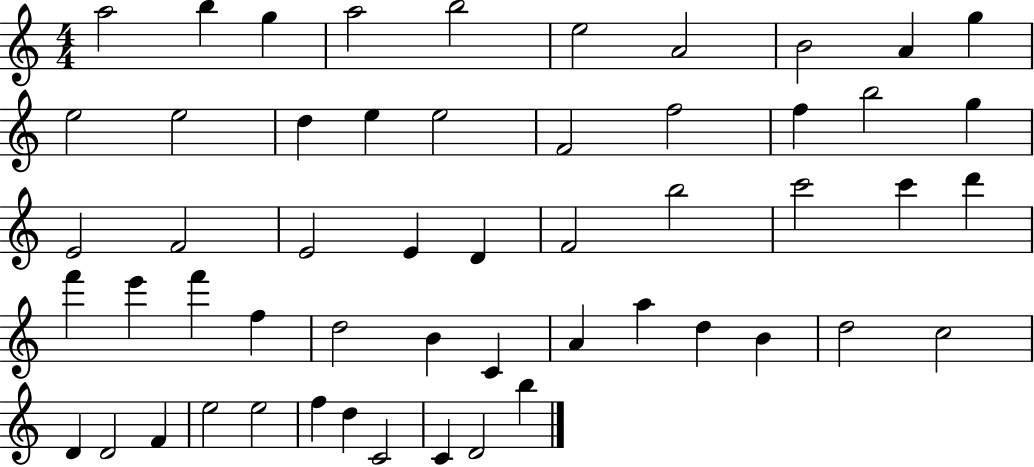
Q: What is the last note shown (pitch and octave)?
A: B5